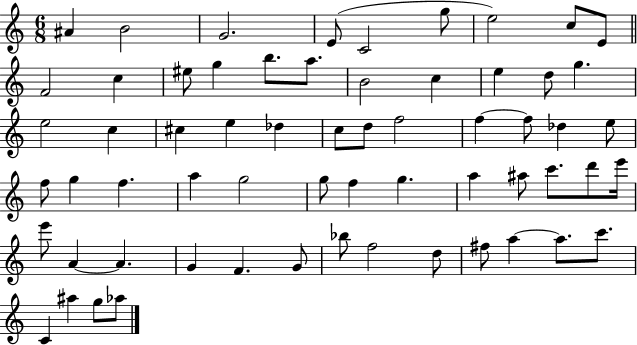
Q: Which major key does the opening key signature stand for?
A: C major